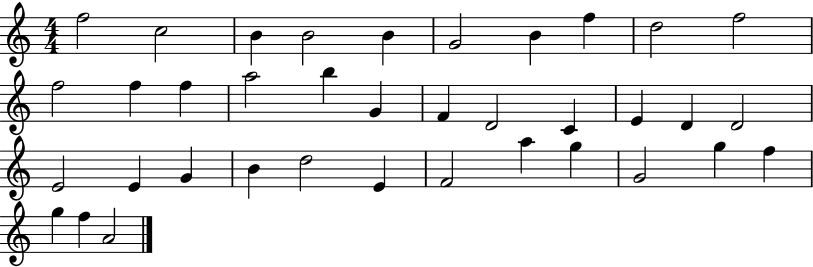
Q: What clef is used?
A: treble